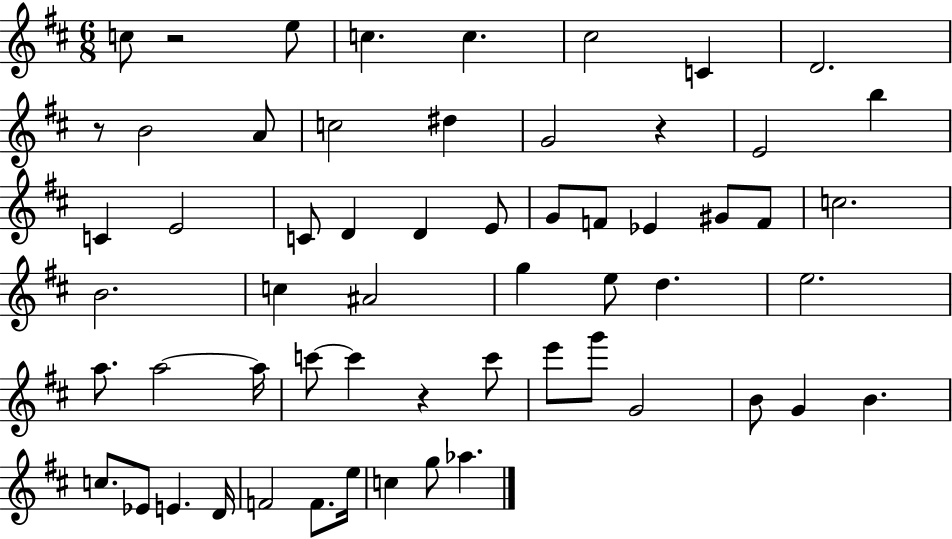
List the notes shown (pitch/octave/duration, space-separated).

C5/e R/h E5/e C5/q. C5/q. C#5/h C4/q D4/h. R/e B4/h A4/e C5/h D#5/q G4/h R/q E4/h B5/q C4/q E4/h C4/e D4/q D4/q E4/e G4/e F4/e Eb4/q G#4/e F4/e C5/h. B4/h. C5/q A#4/h G5/q E5/e D5/q. E5/h. A5/e. A5/h A5/s C6/e C6/q R/q C6/e E6/e G6/e G4/h B4/e G4/q B4/q. C5/e. Eb4/e E4/q. D4/s F4/h F4/e. E5/s C5/q G5/e Ab5/q.